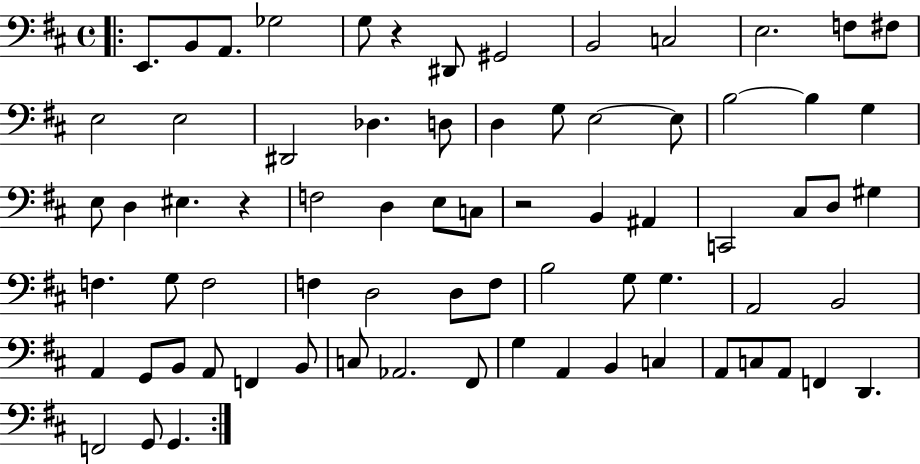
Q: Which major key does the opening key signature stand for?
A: D major